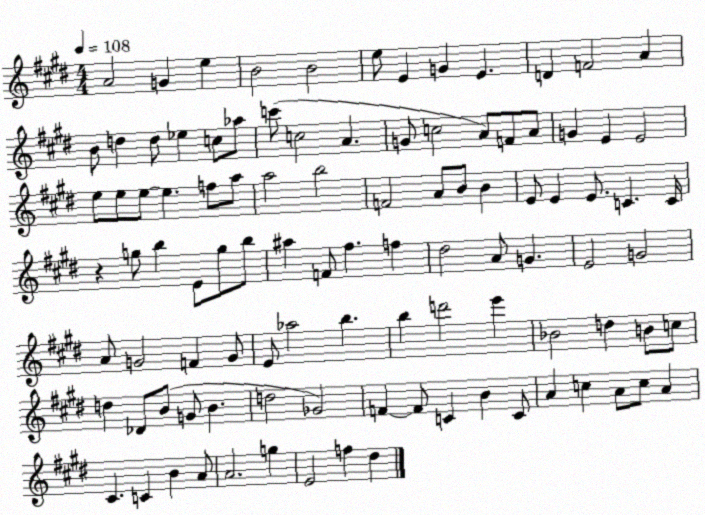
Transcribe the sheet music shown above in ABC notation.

X:1
T:
M:4/4
L:1/8
Q:1/4=108
K:E
A4 =G2 e2 | B4 B4 | e E2 =G2 E3 | =D2 =F4 A2 |
B =d2 =d _e2 =c _a | (=c' =c4 A3 | =G =c4 A) =F A | =G2 E2 E4 |
e e e- e3 =f a | a4 b4 | =F4 A B B2 | E E2 E3/2 =C3 =C/2 |
z2 =g b2 E =g b | ^a2 =F ^f3 =f2 | d4 A =G3 | E4 =G4 |
A =G4 =F2 =G | E _a4 b3 | b2 =d'4 e'2 | _B4 =d2 =B =c |
=d2 _D (B =G B3 | =d4 _G4) | =F2- =F =C2 B2 =C | A2 =c2 A =c A2 |
C3 =C2 B2 A | A6 =g2 | E4 =f2 d2 |]